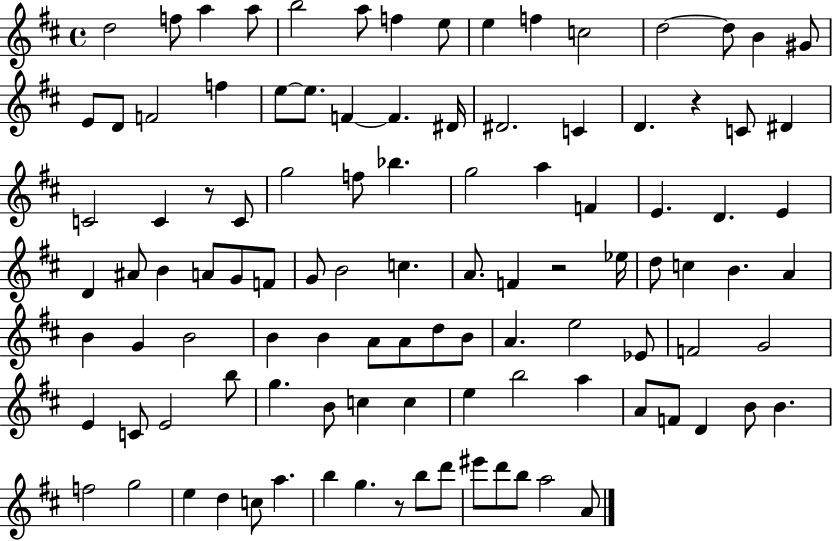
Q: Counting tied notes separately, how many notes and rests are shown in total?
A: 106